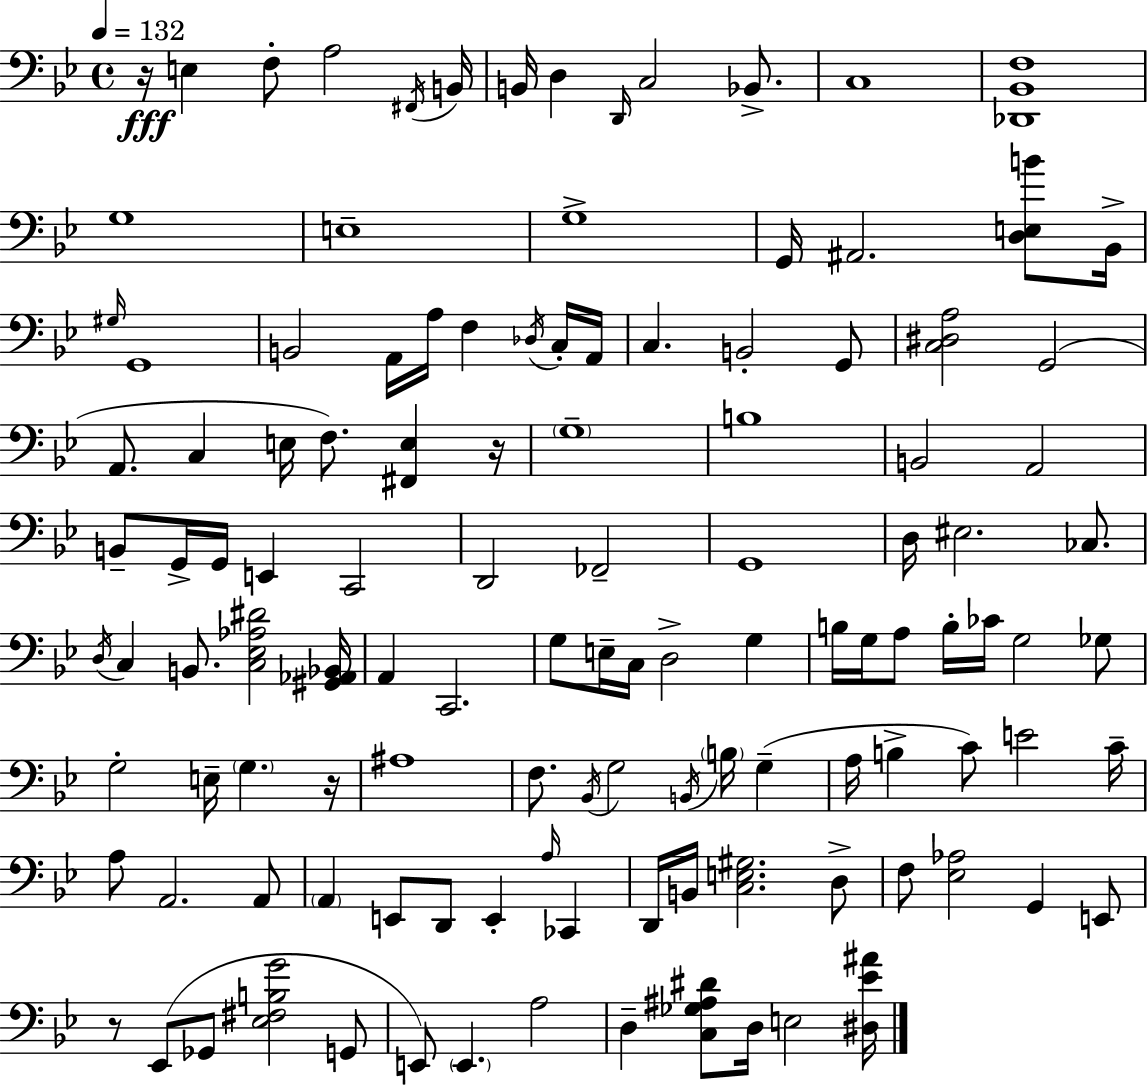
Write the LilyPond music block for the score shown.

{
  \clef bass
  \time 4/4
  \defaultTimeSignature
  \key bes \major
  \tempo 4 = 132
  r16\fff e4 f8-. a2 \acciaccatura { fis,16 } b,16 | b,16 d4 \grace { d,16 } c2 bes,8.-> | c1 | <des, bes, f>1 | \break g1 | e1-- | g1-> | g,16 ais,2. <d e b'>8 bes,16-> | \break \grace { gis16 } g,1 | b,2 a,16 a16 f4 \acciaccatura { des16 } c16-. a,16 | c4. b,2-. g,8 | <c dis a>2 g,2( | \break a,8. c4 e16 f8.) <fis, e>4 r16 | \parenthesize g1-- | b1 | b,2 a,2 | \break b,8-- g,16-> g,16 e,4 c,2 | d,2 fes,2-- | g,1 | d16 eis2. ces8. | \break \acciaccatura { d16 } c4 b,8. <c ees aes dis'>2 <gis, aes, bes,>16 | a,4 c,2. | g8 e16-- c16 d2-> g4 | b16 g16 a8 b16-. ces'16 g2 ges8 | \break g2-. e16-- \parenthesize g4. r16 | ais1 | f8. \acciaccatura { bes,16 } g2 \acciaccatura { b,16 } \parenthesize b16 g4--( | a16 b4-> c'8) e'2 c'16-- | \break a8 a,2. a,8 | \parenthesize a,4 e,8 d,8 e,4-. \grace { a16 } ces,4 | d,16 b,16 <c e gis>2. d8-> | f8 <ees aes>2 g,4 e,8 | \break r8 ees,8( ges,8 <ees fis b g'>2 g,8 | e,8) \parenthesize e,4. a2 | d4-- <c ges ais dis'>8 d16 e2 <dis ees' ais'>16 | \bar "|."
}